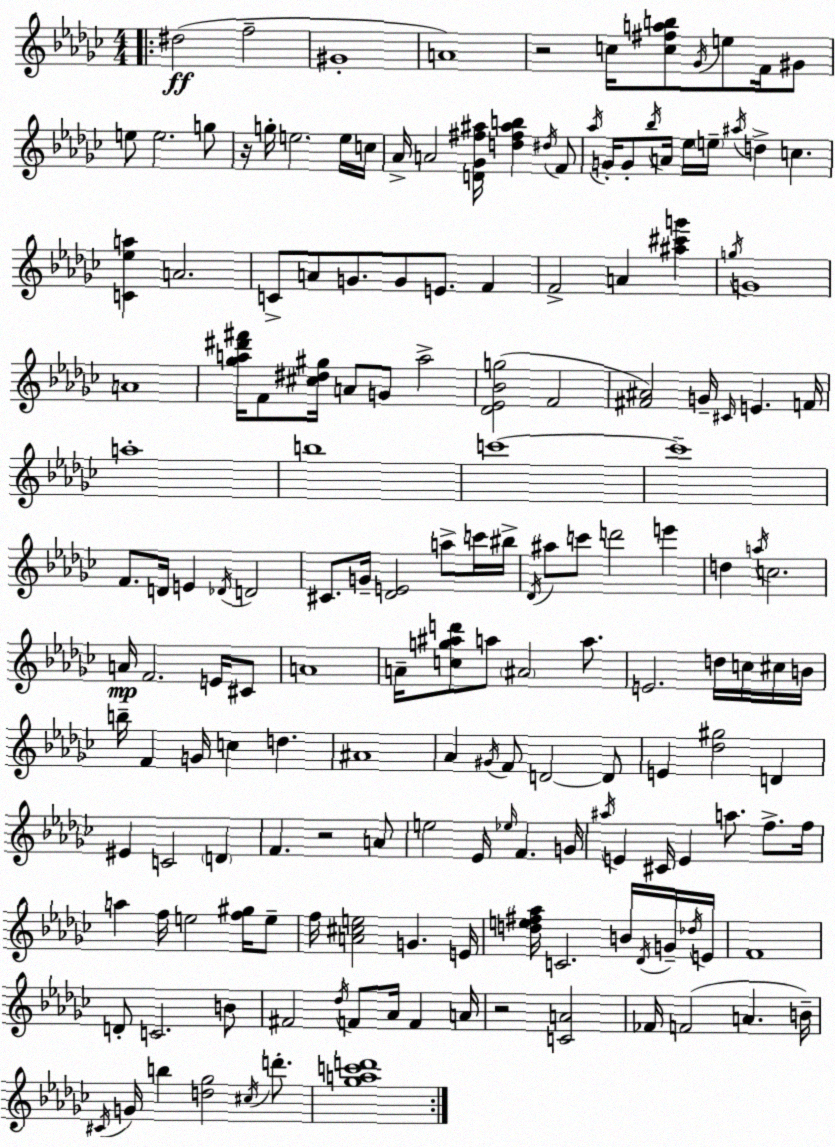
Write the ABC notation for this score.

X:1
T:
M:4/4
L:1/8
K:Ebm
|: (!ff!^d4 !tenuto!f4 | .^G8 | =A8) | z4 =c/2 [=c^f=a=b] {/G/2} =e =F/2 ^G |
=e =e6 =g | z/2 .=g/2 =e6 =e/2 =c/2 | !accent!A/2 =A4 [=DG^f^a]/2 [=d^f^a=b]2 {/^d/2} =F | {/a/2} .=G/2 .=G {/b/2} =A/2 e/2 !tenuto!=e/2 {/^a/2} !accent!=d2 =c3 |
[=Ce=a]2 =A6 | !accent!=C =A =G3/2 =G =E3/2 F2 | !accent!F4 =A2 [^a^c'=g']2 | {/=g/2} =G8 |
=A8 | [g=a^d'^f']/2 =F [^c^d^g]/2 =A =G !accent!=a4 | ([DEB=g]4 F4 | [^F^A]4) !tenuto!=G/2 {^C/2} =E3 =F/2 |
.=a8 | =b8 | =c'8- | !tenuto!=c'8 |
F3/2 =D/2 =E2 {/_D/2} =D4 | ^C3/2 !tenuto!=G/2 [D=E]4 !accent!=a =c'/2 !accent!^b/2 | {/D/2} ^a =c' =d'4 =e'2 | =d2 {/=a/2} =c6 |
!mp!=A/2 F6 =E/2 ^C | =A8 | !tenuto!=A/2 [=c=g^a=d'] =a ^A4 =a3/2 | =E6 =d/2 =c/2 ^c/2 =B/2 |
!tenuto!=b/2 F2 =G/2 =c2 =d3 | ^A8 | A2 {/^G/2} F =D4- =D | =E2 [d^g]4 =D2 |
^E2 =C4 =D2 | F3 z4 =A | =e4 _E/2 {_e/2} F3 =G/2 | {/^a/2} =E2 ^C/2 =E2 =a3/2 !accent!f3/2 f/2 |
=a2 f/2 =e4 [f^g]/2 !tenuto!=e | f/2 [=A^c=e]4 =G3 =E/2 | [=d=e^fa]/2 =C6 =B/2 {/_D/2} !tenuto!=G/2 {/_d/2} =E/2 | F8 |
.=D =C6 =B | ^F4 {/d/2} =F A/2 =F2 =A/2 | z4 [=C=A]4 | _F/2 (=F4 =A3 !tenuto!=B/2) |
{/^C/2} =G/2 =b2 [=d_g]4 {/^c/2} .=d'3/2 | [g=a=c'=d']8 :|